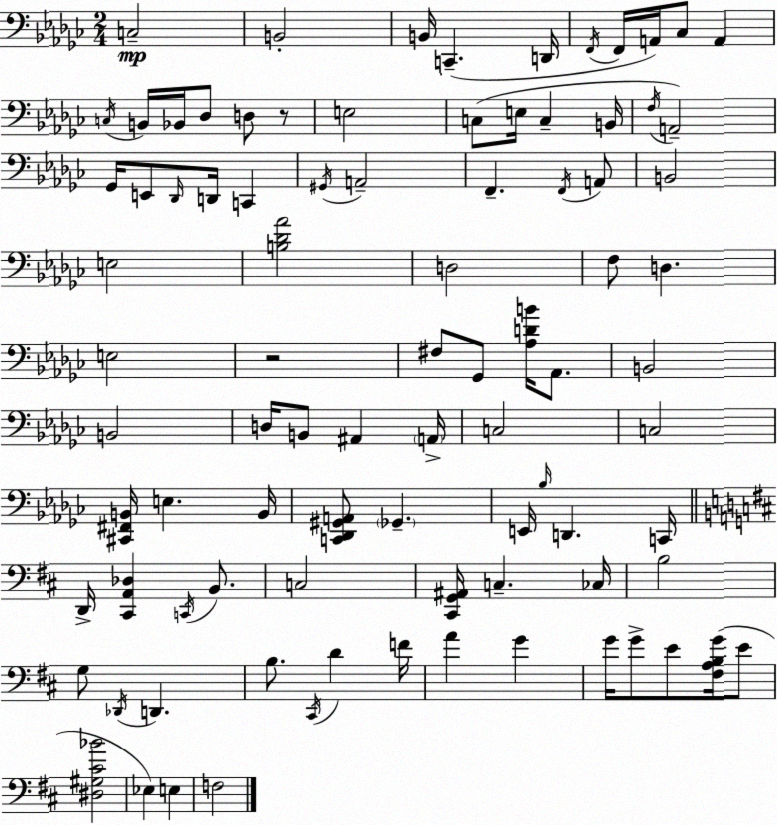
X:1
T:
M:2/4
L:1/8
K:Ebm clef=bass
!mp!!tenuto!=C,4 | .=B,,4 | =B,,/2 (!tenuto!=C,,3 =D,,/2 | {/F,,/2} F,,/2 =A,,/2) C, =A,,2 |
{/=C,/2} =B,,/2 _B,,/2 D, =D, z | =E,4 | (=C, =E,/2 !tenuto!=C,2 =B,,/2 | {/F,/2} !tenuto!=A,,4) |
G,,/2 =E,, {D,,/2} =D,,/2 =C,,2 | {/^G,,/2} !tenuto!=A,,4 | !tenuto!F,,3 {/F,,/2} =A,, | =B,,4 |
=E,4 | [=B,DA]4 | =D,4 | F, =D,3 |
=E,4 | z4 | ^F, G,, [A,=D=B]/2 A,,3/2 | =B,,4 |
=B,,4 | =D,/2 =B,, ^A,,2 !accent!=A,,/2 | =C,4 | =C,4 |
[^C,,^F,,=B,,]/2 =E,3 =B,,/2 | [=C,,D,,^G,,=A,,] !tenuto!_G,,3 | =E,,/2 {B,/2} =D,,3 =C,,/2 ||
K:Bm clef=bass
!accent!D,,/2 [C,,A,,_D,]2 {/=C,,/2} B,,3/2 | =C,4 | [C,,G,,^A,,]/2 !tenuto!=C,3 _C,/2 | B,4 |
G, {/_D,,/2} =D,,3 | B,3/2 {/C,,/2} D2 =F/2 | A2 G2 | G/2 !accent!G E ([F,A,B,G]/2 E |
[^D,^G,C_B]4 | _E,2) =E,2 | =F,4 |]